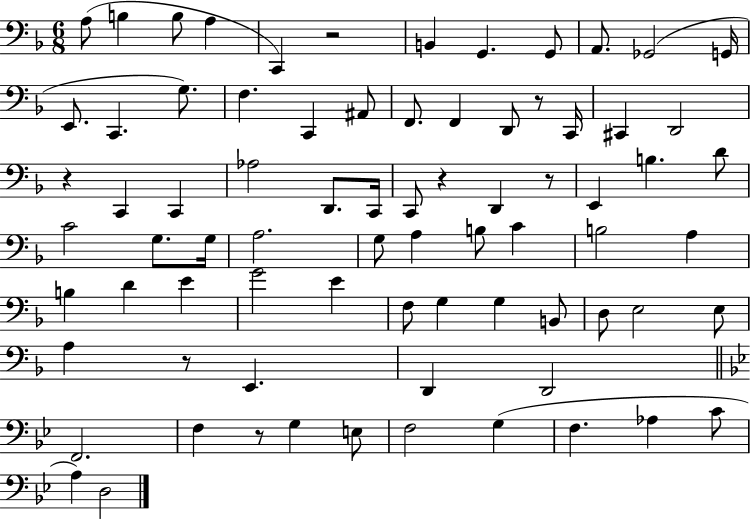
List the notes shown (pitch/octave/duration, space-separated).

A3/e B3/q B3/e A3/q C2/q R/h B2/q G2/q. G2/e A2/e. Gb2/h G2/s E2/e. C2/q. G3/e. F3/q. C2/q A#2/e F2/e. F2/q D2/e R/e C2/s C#2/q D2/h R/q C2/q C2/q Ab3/h D2/e. C2/s C2/e R/q D2/q R/e E2/q B3/q. D4/e C4/h G3/e. G3/s A3/h. G3/e A3/q B3/e C4/q B3/h A3/q B3/q D4/q E4/q G4/h E4/q F3/e G3/q G3/q B2/e D3/e E3/h E3/e A3/q R/e E2/q. D2/q D2/h F2/h. F3/q R/e G3/q E3/e F3/h G3/q F3/q. Ab3/q C4/e A3/q D3/h